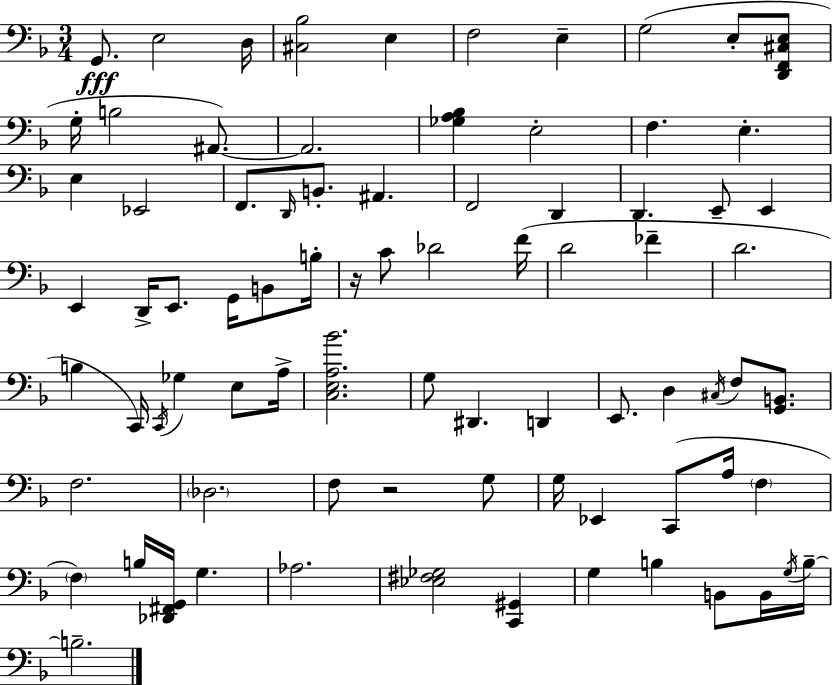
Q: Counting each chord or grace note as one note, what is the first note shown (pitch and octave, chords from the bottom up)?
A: G2